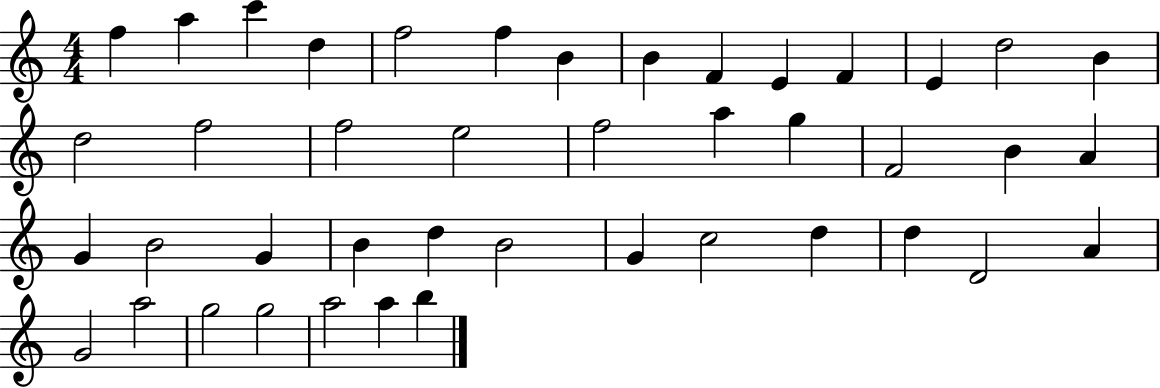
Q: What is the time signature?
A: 4/4